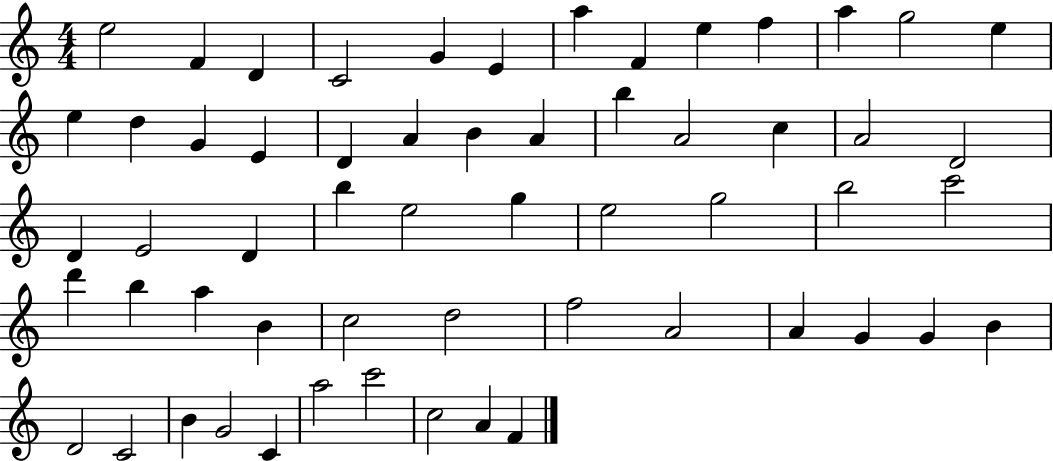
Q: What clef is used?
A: treble